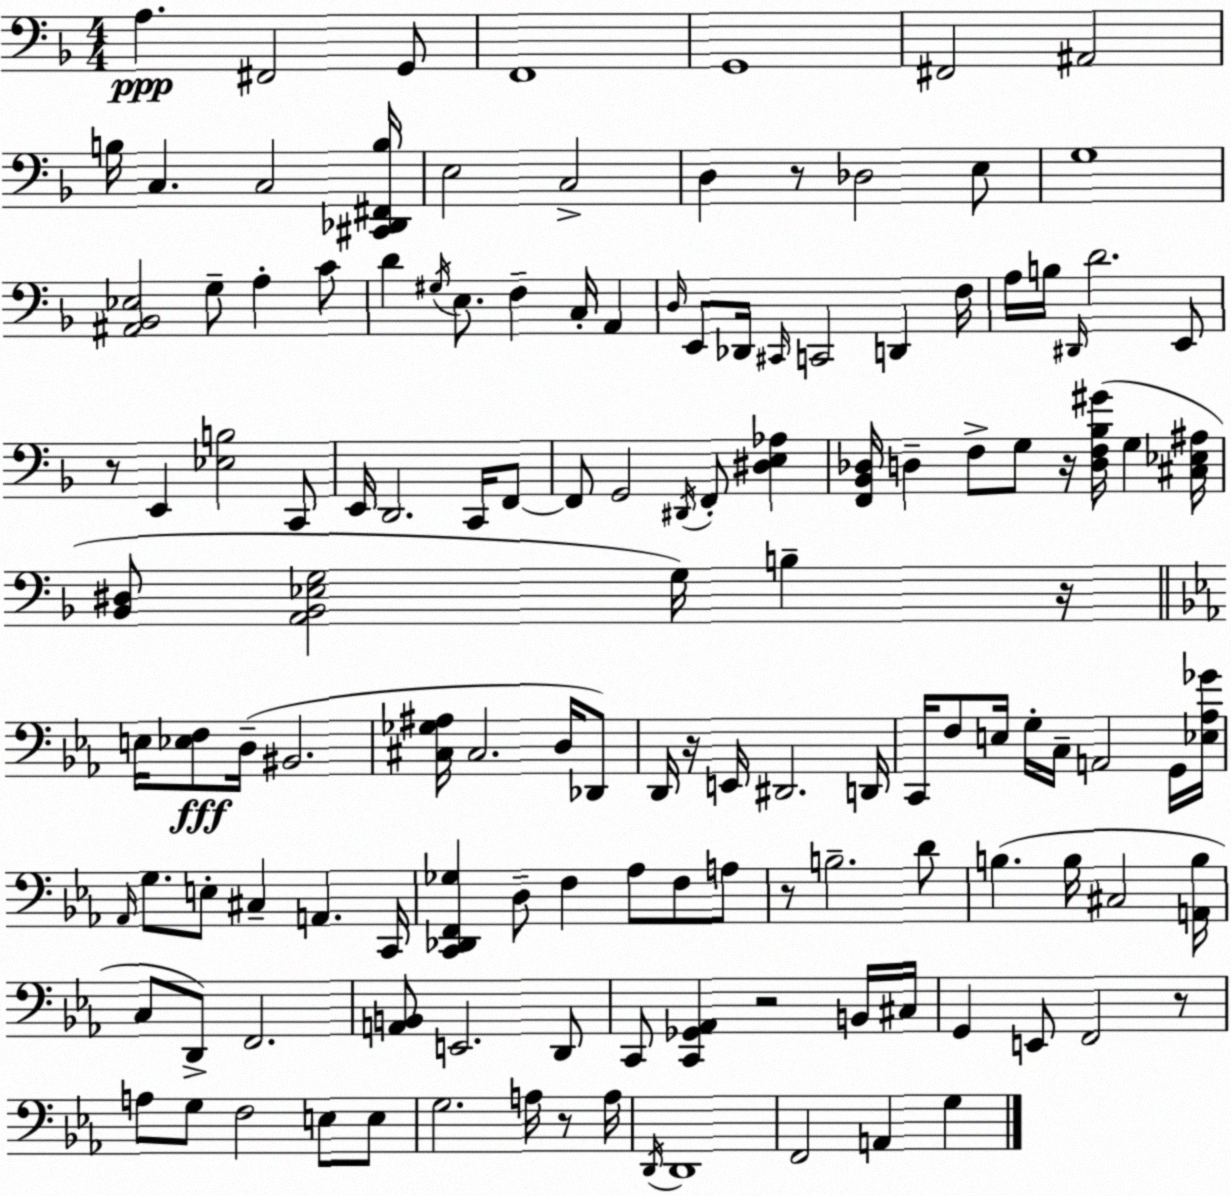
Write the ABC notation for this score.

X:1
T:
M:4/4
L:1/8
K:Dm clef=bass
!ppp!A,3 ^F,,4 G,, | F,,8 | G,,8 | ^F,,4 ^A,,4 |
=B,/2 C,3 C,4 [^C,,_D,,^F,,=B,]/2 | E,4 !accent!C,4 | D,2 z _D,4 E, | G,8 |
[^A,,B,,_E,]4 !tenuto!G, .=A,2 C | D2 {/^G,/2} E,3/2 !tenuto!F,2 .C,/2 A,,2 | {D,/2} E,, _D,,/2 {^C,,/2} =C,,4 =D,,2 F,/2 | A,/2 =B,/2 {^D,,/2} =D6 E,, |
z E,,2 [_E,=B,]4 C,, | E,,/2 D,,6 C,,/2 F,,- | F,, G,,4 {/^D,,/2} .F,, [^D,E,_A,]2 | [F,,B,,_D,]/2 !tenuto!=D,2 !accent!F, G, z/2 ([=D,F,B,^G]/2 =G,2 [^C,_E,^A,]/2 |
[B,,^D,] [A,,B,,_E,G,]4 G,/2) !tenuto!=B,2 z/2 ||
K:Cm clef=bass
=E,/2 !fff![_E,F,] (!tenuto!D,/2 ^B,,6 | [^C,_G,^A,]/2 ^C,6 D,/2 _D,,) | D,,/2 z/2 =E,,/2 ^D,,6 =D,,/2 | C,,/2 F, =E,/2 .G,/2 !tenuto!C,/2 =A,,4 G,,/2 [_E,_A,_G]/2 |
{A,,/2} G,3/2 .=E, !tenuto!^C,2 =A,,3 =C,,/2 | [C,,_D,,F,,_G,]2 !tenuto!=D, F,2 A, F, =A, | z !tenuto!=B,6 D | (=B,3 =B,/2 ^C,4 [=A,,=B,]/2 |
C, !accent!D,,) F,,6 | [=A,,=B,,] =E,,6 D,, | C,, [C,,_G,,A,,]2 z4 =B,,/2 ^C,/2 | G,,2 =E,, F,,4 z |
=A, G, F,4 =E, =E, | G,6 =A,/2 z =A,/2 | {/D,,/2} D,,8 | F,,4 =A,,2 G,2 |]